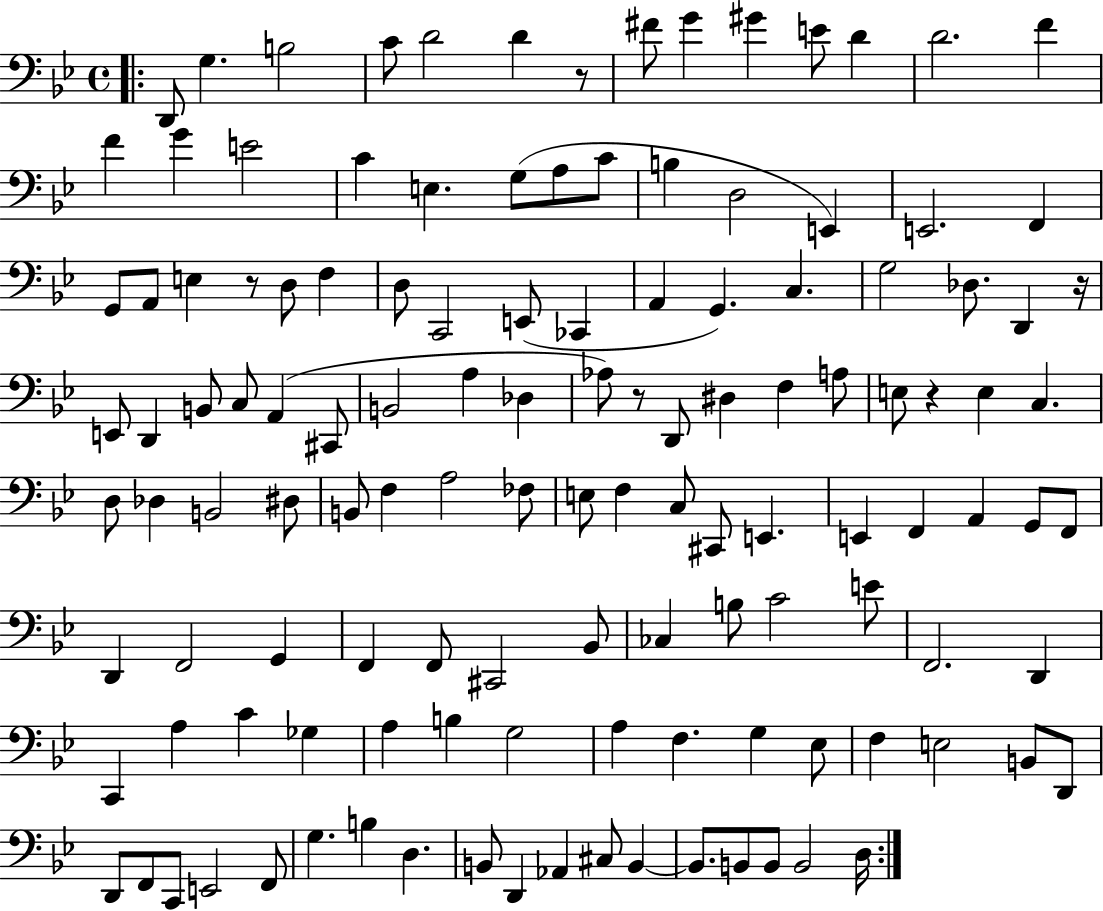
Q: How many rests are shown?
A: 5